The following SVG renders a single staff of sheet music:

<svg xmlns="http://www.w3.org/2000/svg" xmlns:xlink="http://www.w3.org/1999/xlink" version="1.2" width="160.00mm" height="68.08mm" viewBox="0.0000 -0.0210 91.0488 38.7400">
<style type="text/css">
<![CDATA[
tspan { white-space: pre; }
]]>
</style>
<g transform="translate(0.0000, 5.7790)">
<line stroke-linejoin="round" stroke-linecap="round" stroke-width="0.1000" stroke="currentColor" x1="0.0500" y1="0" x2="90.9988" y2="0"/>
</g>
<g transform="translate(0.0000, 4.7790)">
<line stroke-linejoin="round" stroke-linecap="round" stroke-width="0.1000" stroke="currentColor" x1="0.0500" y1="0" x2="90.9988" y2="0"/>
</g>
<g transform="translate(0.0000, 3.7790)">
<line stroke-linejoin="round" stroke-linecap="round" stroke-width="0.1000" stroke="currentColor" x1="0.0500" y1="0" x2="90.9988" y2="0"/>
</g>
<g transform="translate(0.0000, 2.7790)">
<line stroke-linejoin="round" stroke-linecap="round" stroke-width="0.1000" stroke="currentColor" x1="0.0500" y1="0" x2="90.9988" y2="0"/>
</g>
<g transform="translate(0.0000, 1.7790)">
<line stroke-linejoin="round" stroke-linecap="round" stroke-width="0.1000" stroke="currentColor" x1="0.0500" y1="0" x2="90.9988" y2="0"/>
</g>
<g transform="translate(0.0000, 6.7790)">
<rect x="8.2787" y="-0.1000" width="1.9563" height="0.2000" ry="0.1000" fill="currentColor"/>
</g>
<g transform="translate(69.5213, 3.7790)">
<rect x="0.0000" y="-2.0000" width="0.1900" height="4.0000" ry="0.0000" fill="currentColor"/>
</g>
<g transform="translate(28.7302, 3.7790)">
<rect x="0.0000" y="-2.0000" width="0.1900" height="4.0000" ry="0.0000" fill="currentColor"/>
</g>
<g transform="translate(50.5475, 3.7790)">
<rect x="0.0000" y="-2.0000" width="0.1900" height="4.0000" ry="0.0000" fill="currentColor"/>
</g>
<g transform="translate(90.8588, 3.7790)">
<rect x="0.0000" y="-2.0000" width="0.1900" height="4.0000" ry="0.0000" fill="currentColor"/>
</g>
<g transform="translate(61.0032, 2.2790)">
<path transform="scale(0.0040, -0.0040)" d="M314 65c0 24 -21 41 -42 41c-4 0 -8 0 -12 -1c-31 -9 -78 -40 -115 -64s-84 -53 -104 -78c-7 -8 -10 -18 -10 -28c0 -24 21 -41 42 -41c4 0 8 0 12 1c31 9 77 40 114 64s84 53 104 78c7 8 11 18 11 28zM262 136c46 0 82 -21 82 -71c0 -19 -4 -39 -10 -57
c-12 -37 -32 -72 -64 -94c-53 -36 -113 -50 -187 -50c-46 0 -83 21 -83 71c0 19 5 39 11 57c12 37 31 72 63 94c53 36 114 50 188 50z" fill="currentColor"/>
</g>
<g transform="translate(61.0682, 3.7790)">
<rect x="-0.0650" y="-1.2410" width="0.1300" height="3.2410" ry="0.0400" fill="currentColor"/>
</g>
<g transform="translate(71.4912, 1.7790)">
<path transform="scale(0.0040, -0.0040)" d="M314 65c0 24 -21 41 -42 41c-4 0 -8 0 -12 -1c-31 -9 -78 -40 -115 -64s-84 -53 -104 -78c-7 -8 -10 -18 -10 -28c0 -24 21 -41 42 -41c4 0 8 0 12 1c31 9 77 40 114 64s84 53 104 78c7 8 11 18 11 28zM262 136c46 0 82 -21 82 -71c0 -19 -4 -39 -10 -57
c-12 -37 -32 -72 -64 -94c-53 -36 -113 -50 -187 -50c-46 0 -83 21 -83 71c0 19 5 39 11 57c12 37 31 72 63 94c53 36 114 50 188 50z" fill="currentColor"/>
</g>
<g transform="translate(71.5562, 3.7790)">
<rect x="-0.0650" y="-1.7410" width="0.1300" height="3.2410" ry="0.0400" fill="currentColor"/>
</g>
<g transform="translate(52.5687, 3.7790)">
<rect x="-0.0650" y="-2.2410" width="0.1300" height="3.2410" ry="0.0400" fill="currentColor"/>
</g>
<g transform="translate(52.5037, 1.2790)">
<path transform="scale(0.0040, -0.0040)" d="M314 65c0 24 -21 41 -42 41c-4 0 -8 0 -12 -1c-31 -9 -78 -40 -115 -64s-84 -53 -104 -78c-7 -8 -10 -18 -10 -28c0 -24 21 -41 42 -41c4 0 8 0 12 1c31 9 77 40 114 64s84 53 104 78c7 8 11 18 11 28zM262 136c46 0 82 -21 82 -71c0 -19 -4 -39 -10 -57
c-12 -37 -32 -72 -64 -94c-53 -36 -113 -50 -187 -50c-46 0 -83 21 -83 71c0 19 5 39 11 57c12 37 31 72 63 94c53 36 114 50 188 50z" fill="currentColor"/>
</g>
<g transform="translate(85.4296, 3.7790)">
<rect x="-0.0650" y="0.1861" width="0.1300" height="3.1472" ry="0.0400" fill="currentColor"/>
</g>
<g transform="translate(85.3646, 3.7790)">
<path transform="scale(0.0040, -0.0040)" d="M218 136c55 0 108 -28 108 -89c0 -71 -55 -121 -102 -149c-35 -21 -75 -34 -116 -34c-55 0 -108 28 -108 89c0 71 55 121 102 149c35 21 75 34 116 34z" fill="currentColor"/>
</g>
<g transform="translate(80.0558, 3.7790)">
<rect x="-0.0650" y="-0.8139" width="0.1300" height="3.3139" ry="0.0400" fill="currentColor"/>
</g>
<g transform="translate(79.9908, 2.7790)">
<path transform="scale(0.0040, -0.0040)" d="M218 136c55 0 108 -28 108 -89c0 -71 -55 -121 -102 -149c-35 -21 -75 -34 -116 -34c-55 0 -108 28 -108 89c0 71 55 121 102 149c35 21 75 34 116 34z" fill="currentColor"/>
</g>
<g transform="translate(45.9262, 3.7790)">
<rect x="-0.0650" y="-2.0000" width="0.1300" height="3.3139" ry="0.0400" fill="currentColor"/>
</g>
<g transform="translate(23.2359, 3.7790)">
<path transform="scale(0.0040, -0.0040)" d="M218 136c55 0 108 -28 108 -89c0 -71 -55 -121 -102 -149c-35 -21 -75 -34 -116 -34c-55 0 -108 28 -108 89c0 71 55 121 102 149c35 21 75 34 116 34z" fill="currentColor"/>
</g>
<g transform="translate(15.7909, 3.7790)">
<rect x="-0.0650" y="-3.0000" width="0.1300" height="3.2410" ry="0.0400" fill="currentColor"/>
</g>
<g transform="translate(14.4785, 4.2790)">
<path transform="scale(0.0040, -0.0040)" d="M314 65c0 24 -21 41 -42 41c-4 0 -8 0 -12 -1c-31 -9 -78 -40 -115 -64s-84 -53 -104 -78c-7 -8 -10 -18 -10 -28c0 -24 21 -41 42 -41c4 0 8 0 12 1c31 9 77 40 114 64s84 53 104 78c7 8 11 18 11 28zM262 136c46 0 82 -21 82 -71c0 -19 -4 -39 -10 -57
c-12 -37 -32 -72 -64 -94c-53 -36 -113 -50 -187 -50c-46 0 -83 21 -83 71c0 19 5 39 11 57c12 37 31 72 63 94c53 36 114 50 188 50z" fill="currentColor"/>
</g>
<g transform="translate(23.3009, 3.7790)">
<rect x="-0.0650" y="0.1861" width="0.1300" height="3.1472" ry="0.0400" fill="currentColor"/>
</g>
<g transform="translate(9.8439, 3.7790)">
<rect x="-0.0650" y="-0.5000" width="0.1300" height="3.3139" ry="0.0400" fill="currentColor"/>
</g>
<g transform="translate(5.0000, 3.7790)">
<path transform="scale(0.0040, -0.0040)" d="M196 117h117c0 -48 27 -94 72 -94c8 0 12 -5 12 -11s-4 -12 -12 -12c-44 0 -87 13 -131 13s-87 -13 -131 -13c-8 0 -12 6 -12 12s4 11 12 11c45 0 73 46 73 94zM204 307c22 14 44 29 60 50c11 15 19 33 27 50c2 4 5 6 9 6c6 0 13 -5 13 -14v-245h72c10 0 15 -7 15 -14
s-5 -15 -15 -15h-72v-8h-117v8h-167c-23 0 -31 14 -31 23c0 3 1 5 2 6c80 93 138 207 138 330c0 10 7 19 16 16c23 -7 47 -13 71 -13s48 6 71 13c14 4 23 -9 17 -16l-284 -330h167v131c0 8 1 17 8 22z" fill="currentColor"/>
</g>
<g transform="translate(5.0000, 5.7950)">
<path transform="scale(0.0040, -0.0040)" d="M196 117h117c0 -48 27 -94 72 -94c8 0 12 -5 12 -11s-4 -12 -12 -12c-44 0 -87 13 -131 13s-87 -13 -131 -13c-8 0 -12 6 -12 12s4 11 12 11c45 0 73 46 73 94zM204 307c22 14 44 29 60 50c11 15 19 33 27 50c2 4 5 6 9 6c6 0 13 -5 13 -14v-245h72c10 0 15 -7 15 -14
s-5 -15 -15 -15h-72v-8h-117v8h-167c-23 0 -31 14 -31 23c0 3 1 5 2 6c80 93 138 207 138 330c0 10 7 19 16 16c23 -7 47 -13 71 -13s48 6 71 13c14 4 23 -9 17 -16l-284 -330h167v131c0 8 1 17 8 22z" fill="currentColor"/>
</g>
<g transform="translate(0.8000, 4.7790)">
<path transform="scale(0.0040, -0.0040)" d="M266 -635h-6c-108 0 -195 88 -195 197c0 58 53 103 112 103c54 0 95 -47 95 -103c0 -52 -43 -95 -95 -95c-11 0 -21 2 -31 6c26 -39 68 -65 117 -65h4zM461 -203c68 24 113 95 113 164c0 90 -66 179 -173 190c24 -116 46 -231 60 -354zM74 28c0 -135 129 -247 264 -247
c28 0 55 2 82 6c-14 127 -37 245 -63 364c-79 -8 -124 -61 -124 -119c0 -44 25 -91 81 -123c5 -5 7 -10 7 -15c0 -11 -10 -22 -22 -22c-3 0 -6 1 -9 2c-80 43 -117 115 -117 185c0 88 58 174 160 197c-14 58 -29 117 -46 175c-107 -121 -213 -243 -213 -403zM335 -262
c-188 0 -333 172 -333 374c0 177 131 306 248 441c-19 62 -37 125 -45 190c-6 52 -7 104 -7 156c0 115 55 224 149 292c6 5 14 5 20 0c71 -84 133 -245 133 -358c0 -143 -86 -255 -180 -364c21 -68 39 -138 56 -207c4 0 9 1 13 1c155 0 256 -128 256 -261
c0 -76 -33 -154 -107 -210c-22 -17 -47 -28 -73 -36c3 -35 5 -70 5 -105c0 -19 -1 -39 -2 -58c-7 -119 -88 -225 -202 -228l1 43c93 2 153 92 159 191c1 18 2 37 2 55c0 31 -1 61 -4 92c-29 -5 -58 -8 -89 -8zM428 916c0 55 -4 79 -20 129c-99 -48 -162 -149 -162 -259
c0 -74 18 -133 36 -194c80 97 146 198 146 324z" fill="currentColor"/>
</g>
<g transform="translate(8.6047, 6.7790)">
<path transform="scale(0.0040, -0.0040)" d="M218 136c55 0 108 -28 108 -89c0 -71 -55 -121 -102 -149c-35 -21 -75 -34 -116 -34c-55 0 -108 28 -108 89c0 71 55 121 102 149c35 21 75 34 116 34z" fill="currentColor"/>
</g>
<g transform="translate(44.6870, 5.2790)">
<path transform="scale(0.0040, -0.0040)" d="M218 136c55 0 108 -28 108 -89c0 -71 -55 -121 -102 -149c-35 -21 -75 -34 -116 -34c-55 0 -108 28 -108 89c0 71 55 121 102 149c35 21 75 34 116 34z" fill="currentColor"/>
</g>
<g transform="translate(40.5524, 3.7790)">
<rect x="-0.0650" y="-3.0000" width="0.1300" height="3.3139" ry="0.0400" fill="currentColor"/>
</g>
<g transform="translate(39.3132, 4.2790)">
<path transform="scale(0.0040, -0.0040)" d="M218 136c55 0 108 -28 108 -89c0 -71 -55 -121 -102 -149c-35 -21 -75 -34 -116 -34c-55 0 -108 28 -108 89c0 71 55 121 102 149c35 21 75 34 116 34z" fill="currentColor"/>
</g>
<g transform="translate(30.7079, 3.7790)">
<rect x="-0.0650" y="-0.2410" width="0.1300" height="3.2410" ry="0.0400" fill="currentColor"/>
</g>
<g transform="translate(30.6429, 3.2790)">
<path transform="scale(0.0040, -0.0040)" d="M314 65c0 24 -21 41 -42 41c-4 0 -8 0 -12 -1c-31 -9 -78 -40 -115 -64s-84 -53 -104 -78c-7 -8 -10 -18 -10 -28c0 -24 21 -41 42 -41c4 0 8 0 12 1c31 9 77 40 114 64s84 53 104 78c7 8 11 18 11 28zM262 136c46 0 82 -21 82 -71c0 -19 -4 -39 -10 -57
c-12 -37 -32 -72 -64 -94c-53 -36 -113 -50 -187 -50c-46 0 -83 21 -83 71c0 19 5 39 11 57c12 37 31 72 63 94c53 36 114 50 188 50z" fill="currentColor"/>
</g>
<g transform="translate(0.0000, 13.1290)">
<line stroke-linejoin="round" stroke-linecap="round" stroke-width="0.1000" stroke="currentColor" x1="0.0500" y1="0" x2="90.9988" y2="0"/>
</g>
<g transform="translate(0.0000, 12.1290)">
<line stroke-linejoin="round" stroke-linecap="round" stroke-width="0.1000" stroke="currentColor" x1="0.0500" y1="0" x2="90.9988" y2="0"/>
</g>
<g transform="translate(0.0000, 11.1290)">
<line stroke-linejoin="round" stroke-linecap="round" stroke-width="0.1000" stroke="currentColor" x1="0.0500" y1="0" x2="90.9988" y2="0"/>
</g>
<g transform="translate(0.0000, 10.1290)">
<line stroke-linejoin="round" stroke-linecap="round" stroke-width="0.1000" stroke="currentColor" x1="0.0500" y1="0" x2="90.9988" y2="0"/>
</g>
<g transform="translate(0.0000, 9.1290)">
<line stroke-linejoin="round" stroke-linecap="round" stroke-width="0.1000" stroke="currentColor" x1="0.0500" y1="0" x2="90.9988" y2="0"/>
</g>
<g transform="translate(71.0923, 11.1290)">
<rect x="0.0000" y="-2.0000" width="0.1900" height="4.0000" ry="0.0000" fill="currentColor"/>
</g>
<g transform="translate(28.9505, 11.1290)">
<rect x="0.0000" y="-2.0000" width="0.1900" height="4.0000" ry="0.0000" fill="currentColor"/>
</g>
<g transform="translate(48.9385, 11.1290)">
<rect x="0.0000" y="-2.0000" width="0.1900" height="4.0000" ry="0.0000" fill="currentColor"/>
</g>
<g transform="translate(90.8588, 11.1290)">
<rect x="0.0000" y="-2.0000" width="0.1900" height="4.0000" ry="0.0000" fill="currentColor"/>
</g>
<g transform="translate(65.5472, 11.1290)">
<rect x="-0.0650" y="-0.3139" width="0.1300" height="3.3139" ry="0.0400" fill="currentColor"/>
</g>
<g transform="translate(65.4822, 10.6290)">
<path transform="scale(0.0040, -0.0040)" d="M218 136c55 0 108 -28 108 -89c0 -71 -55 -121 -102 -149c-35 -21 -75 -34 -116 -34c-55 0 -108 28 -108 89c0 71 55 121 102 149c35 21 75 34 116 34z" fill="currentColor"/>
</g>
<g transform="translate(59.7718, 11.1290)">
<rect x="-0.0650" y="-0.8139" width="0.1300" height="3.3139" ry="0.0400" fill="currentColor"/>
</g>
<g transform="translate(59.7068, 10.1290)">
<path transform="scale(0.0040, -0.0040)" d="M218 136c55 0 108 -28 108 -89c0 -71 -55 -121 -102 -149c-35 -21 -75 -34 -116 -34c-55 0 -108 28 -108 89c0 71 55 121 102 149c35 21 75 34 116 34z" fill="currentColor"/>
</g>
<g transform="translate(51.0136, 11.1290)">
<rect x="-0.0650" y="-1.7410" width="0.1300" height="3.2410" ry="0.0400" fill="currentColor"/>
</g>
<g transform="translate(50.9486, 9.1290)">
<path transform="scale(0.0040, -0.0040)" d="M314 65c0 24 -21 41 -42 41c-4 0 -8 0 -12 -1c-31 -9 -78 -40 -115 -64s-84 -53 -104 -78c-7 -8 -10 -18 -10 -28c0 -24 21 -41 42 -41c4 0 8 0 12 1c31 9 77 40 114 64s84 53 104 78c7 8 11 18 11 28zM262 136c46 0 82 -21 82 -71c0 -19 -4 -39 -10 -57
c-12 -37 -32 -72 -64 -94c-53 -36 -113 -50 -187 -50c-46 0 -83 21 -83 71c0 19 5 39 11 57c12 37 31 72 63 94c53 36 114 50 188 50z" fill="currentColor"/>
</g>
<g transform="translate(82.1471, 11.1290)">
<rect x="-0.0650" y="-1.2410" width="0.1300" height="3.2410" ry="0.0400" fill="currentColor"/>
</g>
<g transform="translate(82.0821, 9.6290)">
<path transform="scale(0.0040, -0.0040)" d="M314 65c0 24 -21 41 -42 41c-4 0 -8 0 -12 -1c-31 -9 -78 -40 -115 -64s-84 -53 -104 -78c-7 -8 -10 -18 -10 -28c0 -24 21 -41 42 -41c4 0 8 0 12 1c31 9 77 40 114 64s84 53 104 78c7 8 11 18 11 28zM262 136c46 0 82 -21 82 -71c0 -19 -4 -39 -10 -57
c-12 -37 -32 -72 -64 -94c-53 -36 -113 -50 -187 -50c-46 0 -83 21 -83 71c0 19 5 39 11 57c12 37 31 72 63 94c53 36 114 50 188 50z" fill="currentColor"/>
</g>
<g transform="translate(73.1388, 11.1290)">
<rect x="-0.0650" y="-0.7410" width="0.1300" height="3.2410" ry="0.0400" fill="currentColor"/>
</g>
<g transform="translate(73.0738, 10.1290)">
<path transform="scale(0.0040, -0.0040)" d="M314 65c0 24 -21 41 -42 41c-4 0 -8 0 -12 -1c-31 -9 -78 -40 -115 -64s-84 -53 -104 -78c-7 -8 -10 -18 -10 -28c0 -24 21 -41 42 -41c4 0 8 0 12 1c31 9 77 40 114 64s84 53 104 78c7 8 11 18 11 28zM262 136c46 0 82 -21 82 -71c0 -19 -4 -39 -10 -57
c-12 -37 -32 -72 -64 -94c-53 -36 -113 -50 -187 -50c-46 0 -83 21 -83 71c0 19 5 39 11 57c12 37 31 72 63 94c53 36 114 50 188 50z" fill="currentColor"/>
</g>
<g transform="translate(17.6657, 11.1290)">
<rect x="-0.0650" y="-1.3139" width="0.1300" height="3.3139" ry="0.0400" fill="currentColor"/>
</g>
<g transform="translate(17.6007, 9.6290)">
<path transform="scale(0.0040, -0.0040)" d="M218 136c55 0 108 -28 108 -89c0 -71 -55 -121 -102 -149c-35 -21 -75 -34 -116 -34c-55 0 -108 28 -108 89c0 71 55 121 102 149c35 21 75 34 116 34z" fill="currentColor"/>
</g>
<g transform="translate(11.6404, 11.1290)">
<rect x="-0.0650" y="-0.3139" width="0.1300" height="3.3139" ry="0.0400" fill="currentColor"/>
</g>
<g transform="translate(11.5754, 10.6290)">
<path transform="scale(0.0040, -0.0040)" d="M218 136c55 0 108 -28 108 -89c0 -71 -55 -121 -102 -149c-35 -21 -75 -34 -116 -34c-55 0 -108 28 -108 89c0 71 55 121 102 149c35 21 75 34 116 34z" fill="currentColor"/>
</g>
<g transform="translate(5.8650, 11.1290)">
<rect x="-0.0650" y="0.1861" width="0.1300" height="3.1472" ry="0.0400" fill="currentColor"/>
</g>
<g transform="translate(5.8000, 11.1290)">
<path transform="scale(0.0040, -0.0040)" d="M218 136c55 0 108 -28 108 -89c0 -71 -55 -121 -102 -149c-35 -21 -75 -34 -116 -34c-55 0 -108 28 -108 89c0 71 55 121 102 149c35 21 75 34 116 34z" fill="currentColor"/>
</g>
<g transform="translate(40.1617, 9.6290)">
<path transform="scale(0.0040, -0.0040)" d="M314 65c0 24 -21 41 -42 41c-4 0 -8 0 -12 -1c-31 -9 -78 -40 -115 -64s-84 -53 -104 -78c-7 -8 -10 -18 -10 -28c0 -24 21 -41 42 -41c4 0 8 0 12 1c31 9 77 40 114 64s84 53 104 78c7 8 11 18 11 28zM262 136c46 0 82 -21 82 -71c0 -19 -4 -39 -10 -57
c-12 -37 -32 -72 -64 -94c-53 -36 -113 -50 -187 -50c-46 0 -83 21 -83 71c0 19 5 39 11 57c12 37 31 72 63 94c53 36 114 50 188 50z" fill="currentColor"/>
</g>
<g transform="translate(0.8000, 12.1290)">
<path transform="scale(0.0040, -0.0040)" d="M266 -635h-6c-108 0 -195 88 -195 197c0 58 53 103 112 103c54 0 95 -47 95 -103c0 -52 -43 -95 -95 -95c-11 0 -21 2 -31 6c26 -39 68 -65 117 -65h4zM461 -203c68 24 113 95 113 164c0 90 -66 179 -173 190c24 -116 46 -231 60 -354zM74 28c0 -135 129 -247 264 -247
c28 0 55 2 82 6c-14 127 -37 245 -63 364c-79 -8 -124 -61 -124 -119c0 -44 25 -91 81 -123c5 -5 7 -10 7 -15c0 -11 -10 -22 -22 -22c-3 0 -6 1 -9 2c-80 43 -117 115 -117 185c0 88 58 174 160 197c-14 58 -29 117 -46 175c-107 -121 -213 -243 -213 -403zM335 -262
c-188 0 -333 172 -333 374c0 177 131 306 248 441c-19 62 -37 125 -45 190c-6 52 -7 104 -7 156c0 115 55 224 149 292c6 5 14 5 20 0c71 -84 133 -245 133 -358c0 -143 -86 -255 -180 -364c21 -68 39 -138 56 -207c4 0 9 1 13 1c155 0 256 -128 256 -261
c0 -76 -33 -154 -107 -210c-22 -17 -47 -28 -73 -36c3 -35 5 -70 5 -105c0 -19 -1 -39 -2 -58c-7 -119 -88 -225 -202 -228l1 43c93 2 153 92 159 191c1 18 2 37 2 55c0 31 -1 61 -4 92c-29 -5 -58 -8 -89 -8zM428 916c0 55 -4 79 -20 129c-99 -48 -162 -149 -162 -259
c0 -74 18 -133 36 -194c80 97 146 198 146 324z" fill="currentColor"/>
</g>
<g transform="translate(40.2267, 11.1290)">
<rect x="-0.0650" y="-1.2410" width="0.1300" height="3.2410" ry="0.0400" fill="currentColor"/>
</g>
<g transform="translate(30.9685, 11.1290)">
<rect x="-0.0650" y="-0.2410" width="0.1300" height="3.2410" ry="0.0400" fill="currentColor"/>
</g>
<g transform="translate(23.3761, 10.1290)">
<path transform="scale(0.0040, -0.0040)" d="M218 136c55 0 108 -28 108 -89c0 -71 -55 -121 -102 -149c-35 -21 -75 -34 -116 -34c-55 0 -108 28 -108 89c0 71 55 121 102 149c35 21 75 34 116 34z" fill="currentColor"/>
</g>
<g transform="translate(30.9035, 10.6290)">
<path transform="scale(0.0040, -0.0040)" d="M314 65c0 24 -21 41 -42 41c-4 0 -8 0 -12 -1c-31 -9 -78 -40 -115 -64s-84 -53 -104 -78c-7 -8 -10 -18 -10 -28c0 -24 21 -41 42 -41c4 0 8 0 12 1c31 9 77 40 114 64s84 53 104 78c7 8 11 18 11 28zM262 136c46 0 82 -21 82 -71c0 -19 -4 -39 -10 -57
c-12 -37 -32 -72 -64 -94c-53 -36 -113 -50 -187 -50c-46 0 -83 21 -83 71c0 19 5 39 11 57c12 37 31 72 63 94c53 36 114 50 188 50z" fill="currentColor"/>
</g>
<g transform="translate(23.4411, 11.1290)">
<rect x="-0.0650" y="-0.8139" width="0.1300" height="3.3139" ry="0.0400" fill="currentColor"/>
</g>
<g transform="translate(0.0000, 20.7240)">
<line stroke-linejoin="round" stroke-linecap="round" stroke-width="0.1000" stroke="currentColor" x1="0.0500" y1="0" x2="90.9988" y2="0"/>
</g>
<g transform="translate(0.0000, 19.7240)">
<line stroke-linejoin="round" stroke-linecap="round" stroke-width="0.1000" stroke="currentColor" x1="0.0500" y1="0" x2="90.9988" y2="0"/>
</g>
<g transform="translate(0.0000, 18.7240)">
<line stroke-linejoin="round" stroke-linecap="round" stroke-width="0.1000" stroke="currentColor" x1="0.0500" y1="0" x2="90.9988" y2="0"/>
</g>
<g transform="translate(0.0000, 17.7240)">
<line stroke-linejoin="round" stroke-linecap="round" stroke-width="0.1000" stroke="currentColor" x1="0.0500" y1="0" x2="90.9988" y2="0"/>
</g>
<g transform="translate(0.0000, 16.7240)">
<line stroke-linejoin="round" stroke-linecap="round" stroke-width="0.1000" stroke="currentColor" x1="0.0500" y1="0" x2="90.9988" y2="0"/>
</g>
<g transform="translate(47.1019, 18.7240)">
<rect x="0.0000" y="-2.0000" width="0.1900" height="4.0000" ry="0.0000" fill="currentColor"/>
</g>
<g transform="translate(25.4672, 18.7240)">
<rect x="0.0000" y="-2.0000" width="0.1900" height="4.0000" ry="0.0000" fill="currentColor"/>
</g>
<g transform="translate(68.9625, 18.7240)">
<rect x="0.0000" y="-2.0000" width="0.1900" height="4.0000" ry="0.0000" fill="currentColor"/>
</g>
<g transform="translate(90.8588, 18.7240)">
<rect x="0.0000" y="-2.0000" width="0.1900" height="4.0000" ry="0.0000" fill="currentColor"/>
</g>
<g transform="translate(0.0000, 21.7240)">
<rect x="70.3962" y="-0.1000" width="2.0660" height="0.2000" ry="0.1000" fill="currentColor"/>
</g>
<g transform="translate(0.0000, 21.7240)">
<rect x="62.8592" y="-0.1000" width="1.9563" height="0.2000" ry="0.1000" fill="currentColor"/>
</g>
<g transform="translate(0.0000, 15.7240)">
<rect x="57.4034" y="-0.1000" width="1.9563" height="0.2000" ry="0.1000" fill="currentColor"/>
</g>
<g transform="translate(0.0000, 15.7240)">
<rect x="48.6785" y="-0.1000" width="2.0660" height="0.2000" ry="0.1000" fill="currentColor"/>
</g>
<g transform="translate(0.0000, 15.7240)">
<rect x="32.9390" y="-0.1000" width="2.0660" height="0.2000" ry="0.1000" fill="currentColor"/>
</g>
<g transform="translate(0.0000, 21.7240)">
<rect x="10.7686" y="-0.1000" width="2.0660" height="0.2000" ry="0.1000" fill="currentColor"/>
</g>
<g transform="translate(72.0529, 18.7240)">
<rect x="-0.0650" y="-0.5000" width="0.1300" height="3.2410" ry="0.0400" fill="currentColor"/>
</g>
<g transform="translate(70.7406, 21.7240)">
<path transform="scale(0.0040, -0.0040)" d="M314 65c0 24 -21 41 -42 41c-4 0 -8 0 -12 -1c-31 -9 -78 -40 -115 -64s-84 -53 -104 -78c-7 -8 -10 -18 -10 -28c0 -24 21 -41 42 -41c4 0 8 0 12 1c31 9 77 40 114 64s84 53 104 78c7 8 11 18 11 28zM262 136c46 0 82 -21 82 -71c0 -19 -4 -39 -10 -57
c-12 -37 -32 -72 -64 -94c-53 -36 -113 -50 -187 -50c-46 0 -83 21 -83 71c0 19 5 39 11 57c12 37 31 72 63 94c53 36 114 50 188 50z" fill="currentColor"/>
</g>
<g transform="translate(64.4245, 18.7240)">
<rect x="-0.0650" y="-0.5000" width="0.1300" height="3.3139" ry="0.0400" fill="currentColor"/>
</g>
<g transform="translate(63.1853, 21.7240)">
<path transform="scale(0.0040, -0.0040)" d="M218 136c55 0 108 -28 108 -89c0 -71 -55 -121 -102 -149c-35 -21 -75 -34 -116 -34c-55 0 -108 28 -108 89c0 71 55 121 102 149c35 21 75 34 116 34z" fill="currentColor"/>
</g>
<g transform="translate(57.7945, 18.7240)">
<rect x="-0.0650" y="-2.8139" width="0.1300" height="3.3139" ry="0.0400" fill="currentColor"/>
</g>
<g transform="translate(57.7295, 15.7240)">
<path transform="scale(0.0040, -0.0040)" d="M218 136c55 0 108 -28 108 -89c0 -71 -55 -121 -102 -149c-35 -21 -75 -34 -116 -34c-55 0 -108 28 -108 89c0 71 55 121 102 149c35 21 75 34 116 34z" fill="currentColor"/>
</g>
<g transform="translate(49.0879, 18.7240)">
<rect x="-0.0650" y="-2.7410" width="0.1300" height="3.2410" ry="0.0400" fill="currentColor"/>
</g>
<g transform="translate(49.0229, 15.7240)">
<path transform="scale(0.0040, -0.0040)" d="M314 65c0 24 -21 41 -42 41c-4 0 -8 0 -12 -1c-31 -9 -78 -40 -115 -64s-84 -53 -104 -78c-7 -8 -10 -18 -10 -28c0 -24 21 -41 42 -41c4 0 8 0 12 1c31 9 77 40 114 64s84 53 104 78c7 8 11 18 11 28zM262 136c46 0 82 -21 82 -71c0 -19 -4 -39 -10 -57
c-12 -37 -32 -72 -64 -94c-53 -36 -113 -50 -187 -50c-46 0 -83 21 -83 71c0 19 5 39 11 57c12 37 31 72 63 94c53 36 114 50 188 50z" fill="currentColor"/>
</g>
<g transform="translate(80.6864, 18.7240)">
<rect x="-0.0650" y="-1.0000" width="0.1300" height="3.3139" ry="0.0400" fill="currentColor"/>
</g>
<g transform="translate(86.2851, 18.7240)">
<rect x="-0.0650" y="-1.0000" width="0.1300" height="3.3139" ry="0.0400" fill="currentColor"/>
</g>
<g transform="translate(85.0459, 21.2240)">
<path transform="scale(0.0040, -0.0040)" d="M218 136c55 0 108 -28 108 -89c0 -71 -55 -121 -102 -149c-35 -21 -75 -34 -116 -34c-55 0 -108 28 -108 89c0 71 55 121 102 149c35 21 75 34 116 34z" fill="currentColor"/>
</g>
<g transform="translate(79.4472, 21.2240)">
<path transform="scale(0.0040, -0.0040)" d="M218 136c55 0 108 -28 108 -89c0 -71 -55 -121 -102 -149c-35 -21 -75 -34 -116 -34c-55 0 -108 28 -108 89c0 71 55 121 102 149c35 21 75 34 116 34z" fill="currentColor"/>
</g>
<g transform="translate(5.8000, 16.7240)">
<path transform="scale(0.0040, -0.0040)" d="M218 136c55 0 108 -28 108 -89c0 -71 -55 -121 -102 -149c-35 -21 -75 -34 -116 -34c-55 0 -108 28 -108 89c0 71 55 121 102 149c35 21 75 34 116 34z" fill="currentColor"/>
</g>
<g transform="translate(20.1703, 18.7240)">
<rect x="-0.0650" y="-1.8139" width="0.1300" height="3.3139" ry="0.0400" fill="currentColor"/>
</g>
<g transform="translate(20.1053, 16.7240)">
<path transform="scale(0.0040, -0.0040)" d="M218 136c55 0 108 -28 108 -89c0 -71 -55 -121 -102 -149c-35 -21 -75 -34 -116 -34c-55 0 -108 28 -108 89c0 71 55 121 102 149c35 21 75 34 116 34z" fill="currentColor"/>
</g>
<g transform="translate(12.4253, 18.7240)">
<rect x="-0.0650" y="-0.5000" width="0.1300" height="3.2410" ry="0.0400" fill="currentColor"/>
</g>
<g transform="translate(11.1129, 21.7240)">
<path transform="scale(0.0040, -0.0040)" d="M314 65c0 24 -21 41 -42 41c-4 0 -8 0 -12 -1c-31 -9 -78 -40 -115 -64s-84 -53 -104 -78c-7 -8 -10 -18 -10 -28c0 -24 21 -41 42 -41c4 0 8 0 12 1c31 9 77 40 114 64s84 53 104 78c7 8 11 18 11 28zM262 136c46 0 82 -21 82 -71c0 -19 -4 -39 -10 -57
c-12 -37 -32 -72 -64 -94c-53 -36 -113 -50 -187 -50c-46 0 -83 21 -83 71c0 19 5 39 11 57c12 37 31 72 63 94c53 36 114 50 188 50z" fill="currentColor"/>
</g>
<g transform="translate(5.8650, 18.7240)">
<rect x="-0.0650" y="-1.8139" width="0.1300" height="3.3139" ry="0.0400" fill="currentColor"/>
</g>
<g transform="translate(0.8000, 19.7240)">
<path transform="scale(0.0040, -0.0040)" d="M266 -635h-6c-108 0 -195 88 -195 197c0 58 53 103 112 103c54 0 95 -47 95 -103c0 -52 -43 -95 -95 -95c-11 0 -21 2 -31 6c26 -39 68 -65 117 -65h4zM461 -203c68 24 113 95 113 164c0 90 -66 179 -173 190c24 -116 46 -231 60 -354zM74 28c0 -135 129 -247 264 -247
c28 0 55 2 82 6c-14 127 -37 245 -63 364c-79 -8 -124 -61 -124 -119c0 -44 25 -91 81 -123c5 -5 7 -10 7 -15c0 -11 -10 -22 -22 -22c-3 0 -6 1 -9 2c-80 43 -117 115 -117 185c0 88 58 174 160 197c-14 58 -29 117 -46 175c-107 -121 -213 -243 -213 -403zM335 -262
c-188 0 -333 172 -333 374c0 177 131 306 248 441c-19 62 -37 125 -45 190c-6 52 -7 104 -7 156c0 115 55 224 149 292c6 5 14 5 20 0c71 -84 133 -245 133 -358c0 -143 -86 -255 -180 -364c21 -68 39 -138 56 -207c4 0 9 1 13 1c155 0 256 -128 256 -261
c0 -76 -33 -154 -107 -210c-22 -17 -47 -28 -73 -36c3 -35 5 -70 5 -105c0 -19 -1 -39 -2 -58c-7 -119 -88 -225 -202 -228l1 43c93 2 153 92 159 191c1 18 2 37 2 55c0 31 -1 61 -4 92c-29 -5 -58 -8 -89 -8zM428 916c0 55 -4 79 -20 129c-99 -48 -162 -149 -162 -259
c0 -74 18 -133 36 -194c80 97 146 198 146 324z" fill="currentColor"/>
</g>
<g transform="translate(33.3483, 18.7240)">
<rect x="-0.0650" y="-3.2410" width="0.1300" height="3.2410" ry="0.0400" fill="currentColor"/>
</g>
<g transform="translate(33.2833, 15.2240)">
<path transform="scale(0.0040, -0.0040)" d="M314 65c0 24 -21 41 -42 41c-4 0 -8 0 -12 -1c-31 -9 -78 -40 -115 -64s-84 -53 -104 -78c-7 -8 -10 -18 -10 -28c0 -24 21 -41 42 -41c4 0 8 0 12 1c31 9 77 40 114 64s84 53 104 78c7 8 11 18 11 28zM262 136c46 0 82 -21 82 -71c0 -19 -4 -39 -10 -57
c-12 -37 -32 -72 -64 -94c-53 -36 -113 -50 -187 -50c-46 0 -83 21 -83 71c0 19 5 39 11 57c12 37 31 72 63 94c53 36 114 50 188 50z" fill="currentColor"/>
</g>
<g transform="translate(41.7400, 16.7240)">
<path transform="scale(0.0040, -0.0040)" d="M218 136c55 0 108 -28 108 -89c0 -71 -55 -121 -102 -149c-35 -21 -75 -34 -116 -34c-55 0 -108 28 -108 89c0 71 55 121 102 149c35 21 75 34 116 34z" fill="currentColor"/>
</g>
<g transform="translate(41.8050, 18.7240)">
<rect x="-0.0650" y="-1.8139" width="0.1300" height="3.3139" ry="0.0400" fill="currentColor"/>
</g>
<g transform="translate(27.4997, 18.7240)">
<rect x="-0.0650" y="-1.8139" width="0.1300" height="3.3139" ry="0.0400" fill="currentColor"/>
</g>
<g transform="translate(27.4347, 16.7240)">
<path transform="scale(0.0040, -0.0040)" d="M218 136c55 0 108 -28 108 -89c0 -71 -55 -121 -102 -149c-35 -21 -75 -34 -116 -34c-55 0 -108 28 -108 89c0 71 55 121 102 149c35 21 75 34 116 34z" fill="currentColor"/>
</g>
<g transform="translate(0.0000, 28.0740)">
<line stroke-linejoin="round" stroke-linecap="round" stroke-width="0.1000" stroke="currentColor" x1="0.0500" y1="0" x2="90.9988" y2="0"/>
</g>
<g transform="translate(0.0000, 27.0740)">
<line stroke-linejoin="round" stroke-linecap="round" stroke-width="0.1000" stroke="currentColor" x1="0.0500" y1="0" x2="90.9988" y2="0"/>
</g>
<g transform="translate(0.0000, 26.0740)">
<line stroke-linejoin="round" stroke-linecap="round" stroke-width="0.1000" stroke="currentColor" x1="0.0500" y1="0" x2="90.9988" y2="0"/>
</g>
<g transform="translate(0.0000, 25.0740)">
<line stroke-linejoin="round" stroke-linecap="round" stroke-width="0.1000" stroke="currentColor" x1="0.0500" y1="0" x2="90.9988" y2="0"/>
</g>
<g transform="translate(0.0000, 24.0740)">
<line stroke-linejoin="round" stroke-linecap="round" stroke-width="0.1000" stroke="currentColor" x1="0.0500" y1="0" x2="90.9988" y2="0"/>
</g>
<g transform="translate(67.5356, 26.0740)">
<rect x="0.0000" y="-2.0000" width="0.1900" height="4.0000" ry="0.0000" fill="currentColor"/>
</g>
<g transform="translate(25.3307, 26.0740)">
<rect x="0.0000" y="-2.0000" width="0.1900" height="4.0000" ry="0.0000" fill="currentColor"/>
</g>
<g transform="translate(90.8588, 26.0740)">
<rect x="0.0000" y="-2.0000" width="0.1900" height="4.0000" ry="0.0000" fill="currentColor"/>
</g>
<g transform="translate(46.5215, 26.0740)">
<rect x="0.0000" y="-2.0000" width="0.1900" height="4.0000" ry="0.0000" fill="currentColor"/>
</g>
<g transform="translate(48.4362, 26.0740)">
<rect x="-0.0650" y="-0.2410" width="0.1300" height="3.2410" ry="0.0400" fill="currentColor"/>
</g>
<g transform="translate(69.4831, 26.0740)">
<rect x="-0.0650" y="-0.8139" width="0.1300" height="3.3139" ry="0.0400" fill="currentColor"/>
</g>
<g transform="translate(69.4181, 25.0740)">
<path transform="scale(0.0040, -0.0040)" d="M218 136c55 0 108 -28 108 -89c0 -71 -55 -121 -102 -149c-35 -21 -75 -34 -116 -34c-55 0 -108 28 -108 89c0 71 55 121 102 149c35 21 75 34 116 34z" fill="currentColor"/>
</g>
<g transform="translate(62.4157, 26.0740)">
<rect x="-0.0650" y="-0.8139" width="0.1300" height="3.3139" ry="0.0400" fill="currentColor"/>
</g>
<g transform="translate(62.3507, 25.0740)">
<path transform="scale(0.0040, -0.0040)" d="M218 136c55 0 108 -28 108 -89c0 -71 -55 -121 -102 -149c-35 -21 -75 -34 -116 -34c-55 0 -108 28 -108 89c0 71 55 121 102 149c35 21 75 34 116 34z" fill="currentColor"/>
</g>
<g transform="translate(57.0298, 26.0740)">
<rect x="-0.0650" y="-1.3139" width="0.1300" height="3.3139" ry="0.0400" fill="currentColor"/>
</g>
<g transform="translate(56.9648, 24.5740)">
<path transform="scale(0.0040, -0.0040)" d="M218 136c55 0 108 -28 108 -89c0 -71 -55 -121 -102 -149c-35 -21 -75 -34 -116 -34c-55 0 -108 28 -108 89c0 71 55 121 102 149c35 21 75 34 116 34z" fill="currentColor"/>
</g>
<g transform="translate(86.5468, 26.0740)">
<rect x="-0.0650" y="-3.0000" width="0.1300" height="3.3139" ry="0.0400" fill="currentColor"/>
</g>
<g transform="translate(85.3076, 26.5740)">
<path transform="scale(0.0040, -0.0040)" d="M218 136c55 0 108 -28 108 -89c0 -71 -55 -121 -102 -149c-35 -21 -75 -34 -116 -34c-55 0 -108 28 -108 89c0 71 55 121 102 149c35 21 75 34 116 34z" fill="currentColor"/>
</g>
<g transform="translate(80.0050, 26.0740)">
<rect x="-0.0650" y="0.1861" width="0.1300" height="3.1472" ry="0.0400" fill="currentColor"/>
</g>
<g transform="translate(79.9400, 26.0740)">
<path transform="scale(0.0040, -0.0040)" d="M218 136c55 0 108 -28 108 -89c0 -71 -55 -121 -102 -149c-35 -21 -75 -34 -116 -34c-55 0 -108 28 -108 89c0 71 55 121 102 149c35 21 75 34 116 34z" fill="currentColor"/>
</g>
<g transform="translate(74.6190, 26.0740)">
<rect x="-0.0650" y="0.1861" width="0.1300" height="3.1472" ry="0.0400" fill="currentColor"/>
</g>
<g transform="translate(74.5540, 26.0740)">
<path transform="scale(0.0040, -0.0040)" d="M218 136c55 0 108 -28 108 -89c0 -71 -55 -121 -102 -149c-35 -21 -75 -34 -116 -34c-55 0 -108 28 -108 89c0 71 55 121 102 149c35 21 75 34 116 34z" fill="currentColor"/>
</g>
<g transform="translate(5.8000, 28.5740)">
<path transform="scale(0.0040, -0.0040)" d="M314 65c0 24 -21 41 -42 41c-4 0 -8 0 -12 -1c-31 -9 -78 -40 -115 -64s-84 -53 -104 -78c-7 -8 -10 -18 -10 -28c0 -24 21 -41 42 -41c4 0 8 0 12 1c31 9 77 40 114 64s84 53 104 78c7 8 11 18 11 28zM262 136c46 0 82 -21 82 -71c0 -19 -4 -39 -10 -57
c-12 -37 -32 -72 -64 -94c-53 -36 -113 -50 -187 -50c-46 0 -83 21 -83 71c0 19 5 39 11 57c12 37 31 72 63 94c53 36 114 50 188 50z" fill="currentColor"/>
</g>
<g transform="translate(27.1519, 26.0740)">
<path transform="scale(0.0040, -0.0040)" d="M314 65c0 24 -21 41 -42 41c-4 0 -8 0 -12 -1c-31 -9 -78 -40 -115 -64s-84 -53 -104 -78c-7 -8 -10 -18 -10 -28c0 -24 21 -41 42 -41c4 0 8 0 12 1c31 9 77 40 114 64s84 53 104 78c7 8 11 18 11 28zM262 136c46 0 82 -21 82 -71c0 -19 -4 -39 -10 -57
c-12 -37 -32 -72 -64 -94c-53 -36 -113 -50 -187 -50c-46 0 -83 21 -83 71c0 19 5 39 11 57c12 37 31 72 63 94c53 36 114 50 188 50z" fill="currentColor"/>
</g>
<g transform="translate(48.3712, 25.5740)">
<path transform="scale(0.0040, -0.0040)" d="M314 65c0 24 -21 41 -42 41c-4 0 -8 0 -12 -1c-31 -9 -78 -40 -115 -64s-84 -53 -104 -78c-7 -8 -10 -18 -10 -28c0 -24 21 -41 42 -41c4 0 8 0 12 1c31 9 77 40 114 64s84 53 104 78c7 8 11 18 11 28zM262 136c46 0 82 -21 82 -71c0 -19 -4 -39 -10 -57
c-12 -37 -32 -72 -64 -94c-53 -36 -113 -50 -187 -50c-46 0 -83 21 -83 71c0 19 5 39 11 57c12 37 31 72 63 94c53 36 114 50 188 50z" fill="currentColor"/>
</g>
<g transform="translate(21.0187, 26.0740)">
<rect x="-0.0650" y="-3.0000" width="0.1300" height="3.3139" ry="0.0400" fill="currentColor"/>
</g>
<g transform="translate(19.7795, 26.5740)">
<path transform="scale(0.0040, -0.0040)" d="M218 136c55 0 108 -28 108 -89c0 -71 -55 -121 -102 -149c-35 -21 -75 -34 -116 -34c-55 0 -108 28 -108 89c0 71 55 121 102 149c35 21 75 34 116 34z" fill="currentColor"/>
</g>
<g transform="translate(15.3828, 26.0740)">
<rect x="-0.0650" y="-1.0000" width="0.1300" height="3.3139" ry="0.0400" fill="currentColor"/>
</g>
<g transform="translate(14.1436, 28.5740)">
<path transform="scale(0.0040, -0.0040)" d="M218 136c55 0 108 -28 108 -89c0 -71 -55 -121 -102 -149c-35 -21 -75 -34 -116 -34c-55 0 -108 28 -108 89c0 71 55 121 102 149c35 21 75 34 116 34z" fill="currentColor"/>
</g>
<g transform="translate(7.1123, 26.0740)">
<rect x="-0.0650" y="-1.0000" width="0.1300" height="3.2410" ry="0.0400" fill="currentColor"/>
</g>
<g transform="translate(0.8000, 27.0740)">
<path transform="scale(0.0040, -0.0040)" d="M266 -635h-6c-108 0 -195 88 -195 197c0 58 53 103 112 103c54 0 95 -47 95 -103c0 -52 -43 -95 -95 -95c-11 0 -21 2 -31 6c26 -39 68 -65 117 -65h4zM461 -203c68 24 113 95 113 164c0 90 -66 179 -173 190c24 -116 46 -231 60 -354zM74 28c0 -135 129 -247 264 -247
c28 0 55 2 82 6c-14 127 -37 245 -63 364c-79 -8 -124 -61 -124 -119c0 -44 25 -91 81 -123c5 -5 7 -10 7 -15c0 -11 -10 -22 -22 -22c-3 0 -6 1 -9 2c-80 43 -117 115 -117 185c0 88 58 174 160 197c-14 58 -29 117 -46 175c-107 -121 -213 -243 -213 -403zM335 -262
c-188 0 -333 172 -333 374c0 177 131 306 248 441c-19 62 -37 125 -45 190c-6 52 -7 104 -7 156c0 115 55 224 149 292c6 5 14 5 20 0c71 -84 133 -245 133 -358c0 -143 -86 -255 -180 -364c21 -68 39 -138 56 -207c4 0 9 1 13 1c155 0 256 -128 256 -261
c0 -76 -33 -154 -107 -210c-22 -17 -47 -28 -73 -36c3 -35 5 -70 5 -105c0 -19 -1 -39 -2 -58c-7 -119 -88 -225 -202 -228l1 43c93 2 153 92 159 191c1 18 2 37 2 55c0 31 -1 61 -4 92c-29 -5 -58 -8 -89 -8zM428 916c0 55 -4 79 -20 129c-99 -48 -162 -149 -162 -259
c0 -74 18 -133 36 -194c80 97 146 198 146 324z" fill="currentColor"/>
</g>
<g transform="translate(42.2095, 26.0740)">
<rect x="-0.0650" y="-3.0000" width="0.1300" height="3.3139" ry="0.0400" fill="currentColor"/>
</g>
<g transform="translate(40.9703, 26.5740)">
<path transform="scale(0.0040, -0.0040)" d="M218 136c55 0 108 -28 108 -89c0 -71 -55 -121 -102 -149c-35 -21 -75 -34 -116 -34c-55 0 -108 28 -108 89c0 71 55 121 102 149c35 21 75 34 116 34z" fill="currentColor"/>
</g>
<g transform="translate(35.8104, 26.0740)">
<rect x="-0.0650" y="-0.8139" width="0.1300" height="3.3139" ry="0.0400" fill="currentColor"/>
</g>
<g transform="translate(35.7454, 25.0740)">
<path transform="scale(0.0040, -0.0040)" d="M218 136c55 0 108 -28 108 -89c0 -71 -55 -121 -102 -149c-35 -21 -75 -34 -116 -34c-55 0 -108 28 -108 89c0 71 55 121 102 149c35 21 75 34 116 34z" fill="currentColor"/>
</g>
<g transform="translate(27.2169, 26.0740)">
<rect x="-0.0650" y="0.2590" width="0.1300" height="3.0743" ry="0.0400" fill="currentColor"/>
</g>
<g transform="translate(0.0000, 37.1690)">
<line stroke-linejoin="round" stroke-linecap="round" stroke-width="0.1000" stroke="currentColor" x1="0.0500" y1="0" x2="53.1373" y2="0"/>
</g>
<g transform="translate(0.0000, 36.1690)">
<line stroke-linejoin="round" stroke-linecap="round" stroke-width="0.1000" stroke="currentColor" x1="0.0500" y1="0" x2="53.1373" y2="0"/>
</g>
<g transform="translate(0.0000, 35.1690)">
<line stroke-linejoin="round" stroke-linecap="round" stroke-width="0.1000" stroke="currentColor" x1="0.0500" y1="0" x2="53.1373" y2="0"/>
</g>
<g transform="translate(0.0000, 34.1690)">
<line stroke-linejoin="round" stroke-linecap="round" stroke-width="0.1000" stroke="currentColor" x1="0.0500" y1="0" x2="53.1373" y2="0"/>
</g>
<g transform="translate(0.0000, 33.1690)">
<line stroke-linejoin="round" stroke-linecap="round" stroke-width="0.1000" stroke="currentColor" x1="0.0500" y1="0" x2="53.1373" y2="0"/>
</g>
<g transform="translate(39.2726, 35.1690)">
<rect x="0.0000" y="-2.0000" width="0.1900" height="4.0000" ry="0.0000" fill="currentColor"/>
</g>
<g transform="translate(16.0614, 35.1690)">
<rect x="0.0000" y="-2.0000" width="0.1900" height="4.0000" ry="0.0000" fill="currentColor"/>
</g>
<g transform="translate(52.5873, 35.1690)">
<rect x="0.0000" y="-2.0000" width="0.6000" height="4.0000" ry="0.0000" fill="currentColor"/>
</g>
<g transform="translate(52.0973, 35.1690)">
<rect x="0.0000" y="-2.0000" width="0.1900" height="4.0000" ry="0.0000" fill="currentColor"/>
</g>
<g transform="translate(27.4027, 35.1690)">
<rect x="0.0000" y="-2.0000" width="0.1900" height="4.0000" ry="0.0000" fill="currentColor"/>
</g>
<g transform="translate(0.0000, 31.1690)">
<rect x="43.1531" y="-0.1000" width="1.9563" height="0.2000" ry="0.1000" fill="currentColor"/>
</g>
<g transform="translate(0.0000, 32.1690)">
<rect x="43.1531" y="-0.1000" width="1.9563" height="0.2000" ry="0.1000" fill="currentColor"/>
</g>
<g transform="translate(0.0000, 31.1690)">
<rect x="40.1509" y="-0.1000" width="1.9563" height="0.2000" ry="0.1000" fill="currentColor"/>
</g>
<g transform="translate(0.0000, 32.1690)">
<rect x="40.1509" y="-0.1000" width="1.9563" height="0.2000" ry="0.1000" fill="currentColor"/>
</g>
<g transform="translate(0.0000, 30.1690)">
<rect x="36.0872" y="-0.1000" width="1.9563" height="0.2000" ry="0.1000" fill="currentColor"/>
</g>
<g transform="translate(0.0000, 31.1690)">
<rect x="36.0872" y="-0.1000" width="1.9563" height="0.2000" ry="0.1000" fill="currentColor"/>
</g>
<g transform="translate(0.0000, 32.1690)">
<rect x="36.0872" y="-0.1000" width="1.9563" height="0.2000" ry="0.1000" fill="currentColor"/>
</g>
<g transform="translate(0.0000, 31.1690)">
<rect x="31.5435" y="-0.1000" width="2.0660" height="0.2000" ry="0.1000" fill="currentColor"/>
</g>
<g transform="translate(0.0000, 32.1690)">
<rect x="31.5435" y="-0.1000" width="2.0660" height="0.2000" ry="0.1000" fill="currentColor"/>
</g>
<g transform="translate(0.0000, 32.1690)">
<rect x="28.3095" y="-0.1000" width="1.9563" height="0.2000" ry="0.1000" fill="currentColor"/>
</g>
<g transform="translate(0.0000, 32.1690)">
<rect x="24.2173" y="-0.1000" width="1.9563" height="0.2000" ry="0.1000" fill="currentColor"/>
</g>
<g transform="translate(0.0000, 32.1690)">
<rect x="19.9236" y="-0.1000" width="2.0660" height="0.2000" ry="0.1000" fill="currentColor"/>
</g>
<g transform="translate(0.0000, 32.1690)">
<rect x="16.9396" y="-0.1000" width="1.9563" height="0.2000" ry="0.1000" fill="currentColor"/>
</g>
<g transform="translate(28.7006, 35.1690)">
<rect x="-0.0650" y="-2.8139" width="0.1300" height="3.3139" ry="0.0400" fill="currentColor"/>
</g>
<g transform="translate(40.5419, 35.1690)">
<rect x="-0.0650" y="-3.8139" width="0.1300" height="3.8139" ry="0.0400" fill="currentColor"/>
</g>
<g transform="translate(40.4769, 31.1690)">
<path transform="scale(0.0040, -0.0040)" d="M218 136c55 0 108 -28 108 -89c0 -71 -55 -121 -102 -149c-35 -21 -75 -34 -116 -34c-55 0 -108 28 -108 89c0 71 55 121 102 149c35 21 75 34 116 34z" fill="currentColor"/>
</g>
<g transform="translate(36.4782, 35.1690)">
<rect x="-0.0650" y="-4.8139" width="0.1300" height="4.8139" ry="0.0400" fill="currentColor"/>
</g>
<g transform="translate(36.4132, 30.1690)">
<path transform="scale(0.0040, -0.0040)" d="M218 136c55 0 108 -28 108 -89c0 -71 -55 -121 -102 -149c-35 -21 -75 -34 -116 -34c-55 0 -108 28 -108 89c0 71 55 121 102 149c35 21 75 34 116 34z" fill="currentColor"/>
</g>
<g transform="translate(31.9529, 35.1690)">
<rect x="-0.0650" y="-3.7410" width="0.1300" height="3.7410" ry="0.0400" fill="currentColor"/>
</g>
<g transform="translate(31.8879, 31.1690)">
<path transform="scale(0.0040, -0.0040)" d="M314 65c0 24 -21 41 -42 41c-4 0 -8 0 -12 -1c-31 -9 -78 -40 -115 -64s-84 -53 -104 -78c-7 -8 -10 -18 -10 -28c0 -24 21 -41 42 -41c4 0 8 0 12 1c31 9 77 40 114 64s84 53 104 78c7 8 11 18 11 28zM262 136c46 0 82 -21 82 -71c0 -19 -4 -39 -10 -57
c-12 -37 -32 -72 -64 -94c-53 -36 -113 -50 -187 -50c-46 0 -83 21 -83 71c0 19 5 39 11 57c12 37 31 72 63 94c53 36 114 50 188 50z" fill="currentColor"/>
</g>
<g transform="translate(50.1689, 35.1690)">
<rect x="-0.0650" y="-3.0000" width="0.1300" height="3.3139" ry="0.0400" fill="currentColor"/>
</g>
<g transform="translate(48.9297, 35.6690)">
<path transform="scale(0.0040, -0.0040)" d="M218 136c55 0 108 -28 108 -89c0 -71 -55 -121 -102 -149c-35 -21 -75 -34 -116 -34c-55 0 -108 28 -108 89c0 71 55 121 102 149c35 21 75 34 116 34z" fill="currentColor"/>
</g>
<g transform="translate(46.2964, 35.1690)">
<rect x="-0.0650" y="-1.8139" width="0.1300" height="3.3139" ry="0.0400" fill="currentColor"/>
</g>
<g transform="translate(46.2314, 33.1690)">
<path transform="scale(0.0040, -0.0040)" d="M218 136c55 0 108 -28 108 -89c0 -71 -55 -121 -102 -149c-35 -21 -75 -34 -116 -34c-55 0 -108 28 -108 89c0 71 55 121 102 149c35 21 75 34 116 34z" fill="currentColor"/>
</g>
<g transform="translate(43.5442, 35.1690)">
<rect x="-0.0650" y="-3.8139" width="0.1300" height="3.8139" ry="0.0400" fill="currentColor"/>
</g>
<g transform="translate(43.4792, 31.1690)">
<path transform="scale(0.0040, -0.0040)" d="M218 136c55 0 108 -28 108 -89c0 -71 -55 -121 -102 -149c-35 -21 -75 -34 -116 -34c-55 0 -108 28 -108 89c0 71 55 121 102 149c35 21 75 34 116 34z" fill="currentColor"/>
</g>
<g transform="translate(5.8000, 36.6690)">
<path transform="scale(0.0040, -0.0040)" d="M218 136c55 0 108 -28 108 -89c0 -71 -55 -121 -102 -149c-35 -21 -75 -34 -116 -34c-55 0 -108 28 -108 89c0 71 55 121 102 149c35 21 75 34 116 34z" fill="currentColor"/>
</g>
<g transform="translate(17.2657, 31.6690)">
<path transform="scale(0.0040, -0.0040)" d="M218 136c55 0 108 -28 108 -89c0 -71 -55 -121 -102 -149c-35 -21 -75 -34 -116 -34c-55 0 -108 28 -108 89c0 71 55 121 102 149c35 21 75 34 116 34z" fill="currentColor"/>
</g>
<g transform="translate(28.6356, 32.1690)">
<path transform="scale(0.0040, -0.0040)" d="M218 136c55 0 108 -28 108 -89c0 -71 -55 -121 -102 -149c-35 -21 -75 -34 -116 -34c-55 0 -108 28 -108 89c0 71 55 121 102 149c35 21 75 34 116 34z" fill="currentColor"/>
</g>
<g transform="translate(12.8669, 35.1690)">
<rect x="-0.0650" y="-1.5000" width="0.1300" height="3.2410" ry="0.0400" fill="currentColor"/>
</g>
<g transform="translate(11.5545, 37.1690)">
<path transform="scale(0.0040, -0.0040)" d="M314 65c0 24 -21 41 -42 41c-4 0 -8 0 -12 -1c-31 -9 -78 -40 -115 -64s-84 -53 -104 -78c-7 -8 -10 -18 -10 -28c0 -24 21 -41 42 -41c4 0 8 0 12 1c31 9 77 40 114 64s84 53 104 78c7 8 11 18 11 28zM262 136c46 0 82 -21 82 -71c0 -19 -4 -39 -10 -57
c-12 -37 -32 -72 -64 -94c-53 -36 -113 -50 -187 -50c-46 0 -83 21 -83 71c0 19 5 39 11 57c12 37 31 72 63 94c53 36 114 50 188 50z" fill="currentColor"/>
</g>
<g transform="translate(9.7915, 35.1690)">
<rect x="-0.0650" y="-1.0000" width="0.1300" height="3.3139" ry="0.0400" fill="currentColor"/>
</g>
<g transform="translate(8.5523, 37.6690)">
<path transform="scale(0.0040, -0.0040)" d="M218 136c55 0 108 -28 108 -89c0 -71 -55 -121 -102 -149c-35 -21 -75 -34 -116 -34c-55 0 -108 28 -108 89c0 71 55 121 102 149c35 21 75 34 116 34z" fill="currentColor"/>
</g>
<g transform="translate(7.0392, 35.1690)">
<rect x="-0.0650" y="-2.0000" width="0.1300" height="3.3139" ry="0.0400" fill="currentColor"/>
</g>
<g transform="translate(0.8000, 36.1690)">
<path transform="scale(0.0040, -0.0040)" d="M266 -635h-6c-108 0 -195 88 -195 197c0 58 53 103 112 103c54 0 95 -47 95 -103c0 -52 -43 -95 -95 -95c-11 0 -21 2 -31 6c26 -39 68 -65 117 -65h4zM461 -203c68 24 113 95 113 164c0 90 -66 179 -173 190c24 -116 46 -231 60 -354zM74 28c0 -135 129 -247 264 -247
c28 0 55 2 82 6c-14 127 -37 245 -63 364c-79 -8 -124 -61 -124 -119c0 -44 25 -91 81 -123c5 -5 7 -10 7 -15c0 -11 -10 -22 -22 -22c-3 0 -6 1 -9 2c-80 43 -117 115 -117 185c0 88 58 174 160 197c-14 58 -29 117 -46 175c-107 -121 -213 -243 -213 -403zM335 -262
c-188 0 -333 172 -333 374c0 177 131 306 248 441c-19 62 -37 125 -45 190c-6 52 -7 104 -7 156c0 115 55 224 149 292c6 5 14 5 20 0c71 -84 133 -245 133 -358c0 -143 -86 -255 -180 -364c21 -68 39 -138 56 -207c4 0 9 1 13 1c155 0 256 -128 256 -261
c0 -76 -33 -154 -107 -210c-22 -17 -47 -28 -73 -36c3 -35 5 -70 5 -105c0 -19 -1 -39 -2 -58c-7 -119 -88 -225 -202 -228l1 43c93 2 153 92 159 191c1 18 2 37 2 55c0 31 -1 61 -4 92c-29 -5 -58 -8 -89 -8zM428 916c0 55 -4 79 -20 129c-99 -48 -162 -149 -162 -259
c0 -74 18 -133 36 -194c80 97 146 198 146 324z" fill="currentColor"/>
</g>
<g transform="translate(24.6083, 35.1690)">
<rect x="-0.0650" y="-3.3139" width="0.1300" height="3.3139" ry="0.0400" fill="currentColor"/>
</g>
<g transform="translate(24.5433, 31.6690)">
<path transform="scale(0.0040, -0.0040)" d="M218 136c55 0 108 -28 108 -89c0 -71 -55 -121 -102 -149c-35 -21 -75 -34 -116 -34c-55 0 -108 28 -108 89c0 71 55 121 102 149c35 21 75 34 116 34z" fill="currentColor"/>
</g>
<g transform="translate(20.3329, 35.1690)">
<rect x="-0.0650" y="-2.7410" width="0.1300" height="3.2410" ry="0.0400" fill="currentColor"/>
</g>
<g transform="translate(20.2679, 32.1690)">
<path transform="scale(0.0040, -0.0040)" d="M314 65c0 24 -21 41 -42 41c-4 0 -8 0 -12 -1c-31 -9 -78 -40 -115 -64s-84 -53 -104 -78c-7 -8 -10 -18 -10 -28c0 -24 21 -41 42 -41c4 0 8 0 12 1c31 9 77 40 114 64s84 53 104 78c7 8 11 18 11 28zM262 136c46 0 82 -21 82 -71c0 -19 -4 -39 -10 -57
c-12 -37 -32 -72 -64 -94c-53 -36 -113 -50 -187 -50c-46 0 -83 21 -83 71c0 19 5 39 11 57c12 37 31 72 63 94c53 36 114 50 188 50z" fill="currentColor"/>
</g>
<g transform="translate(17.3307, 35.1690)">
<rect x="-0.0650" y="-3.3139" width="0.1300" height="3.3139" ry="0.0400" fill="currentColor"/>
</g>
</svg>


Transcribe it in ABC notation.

X:1
T:
M:4/4
L:1/8
K:C
C2 A4 B2 | c4 A2 F2 | g4 e4 | f4 d2 B2 |
B2 c2 e2 d2 | c4 e4 | f4 d2 c2 | d4 e4 |
f2 C4 f2 | f2 b4 f2 | a4 a2 C2 | C4 D2 D2 |
D4 D2 A2 | B4 d2 A2 | c4 e2 d2 | d2 B2 B2 A2 |
F2 D2 E4 | b2 a4 b2 | a2 c'4 e'2 | c'2 c'2 f2 A2 |]